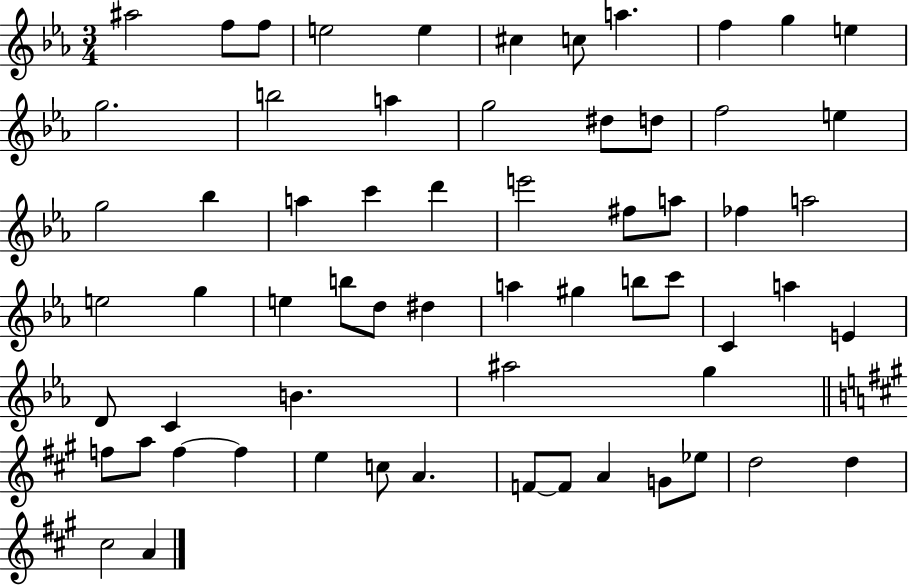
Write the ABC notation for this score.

X:1
T:
M:3/4
L:1/8
K:Eb
^a4 f f | =e4 =e2 | ^c2 =c =a3 | f2 g2 =e2 |
g6 | =b4 =a2 | g4 ^d =d | f4 =e2 |
g4 b2 | =a2 c'2 d'2 | =e'4 ^f =a | _f2 =a4 |
=e4 g2 | =e2 =b d ^d2 | =a2 ^g2 =b c' | C2 =a2 =E2 |
D C2 =B3 | ^a4 g2 ||
K:A
=f a =f2- =f2 | e2 =c A3 | =F- =F A2 =G _e | d4 d2 |
c4 A2 |]